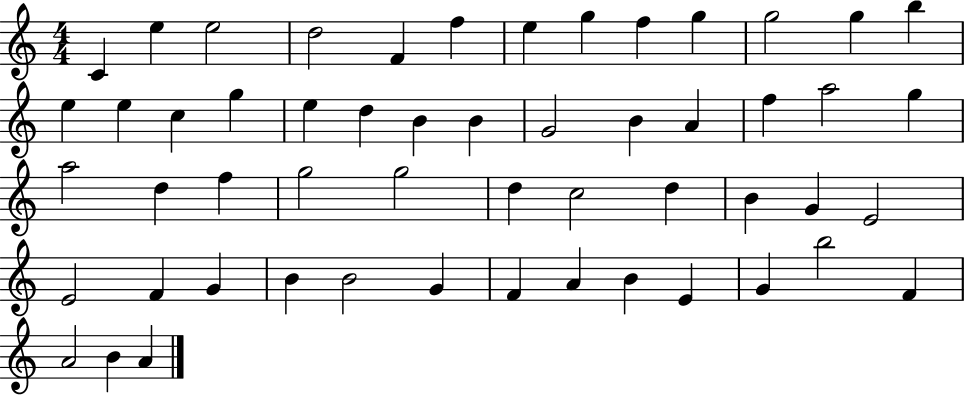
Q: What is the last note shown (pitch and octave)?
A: A4